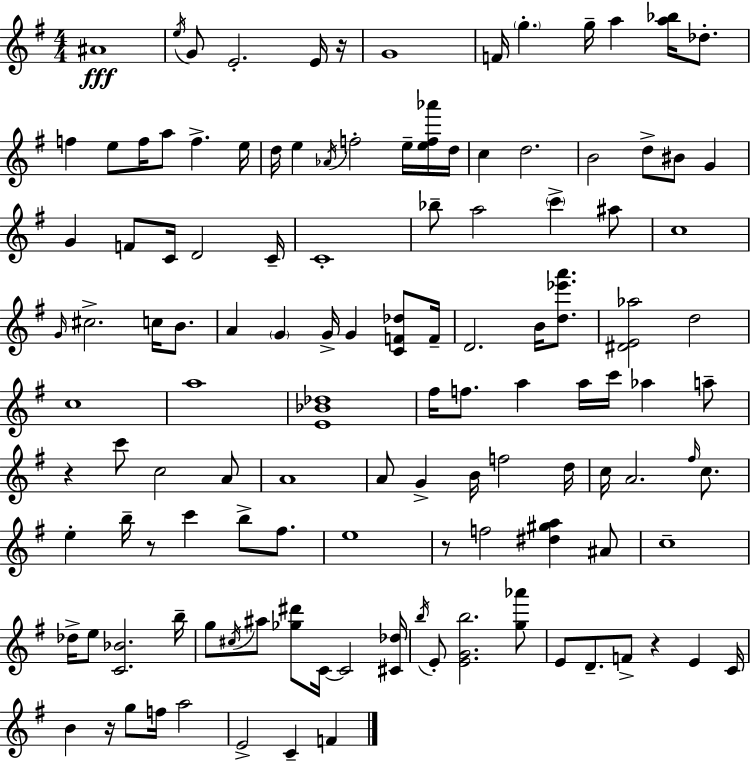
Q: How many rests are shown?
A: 6